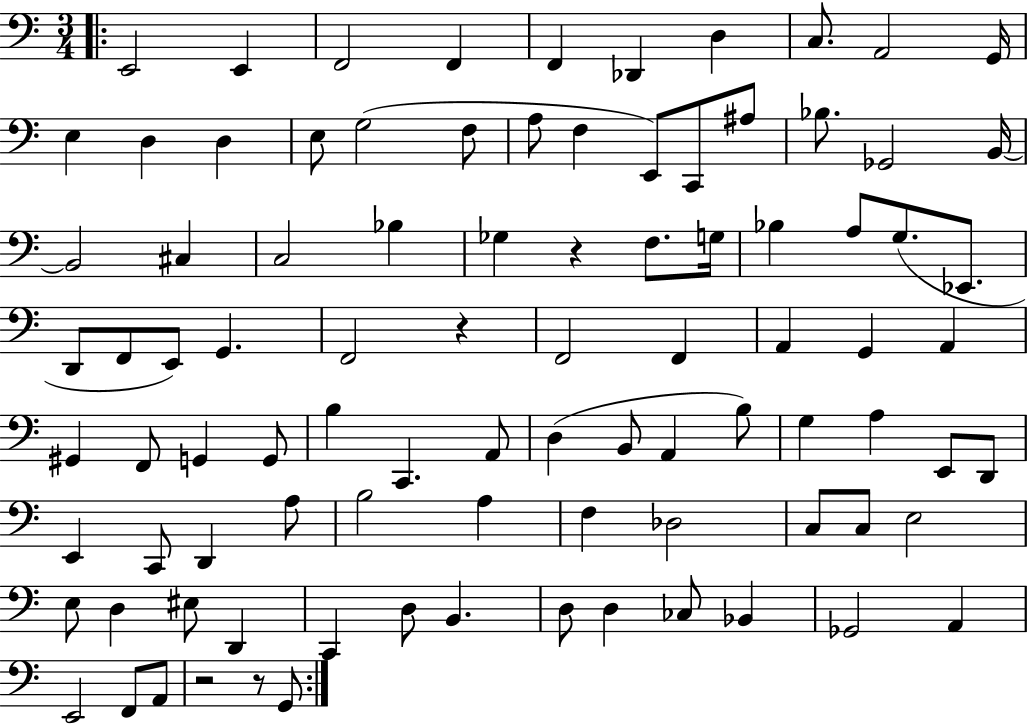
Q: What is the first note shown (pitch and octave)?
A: E2